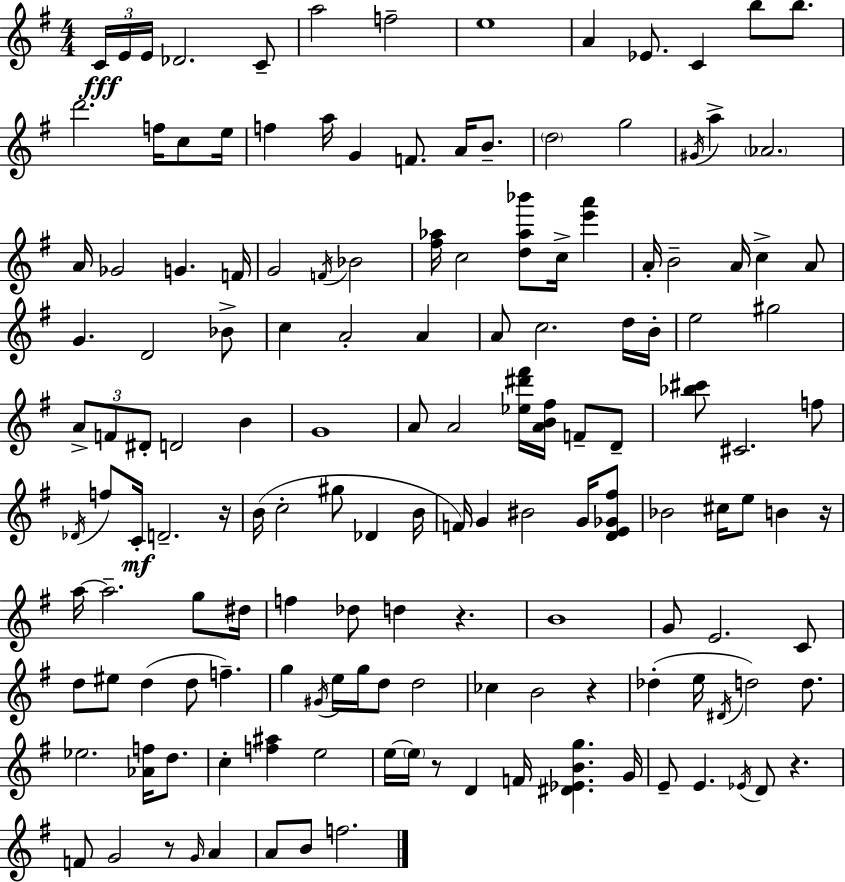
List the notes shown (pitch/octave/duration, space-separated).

3(C4/s E4/s E4/s) Db4/h. C4/e A5/h F5/h E5/w A4/q Eb4/e. C4/q B5/e B5/e. D6/h. F5/s C5/e E5/s F5/q A5/s G4/q F4/e. A4/s B4/e. D5/h G5/h {G#4/s} A5/q Ab4/h. A4/s Gb4/h G4/q. F4/s G4/h {F4/s} Bb4/h [F#5,Ab5]/s C5/h [D5,Ab5,Bb6]/e C5/s [E6,A6]/q A4/s B4/h A4/s C5/q A4/e G4/q. D4/h Bb4/e C5/q A4/h A4/q A4/e C5/h. D5/s B4/s E5/h G#5/h 3(A4/e F4/e D#4/e) D4/h B4/q G4/w A4/e A4/h [Eb5,D#6,F#6]/s [A4,B4,F#5]/s F4/e D4/e [Bb5,C#6]/e C#4/h. F5/e {Db4/s} F5/e C4/s D4/h. R/s B4/s C5/h G#5/e Db4/q B4/s F4/s G4/q B#4/h G4/s [D4,E4,Gb4,F#5]/e Bb4/h C#5/s E5/e B4/q R/s A5/s A5/h. G5/e D#5/s F5/q Db5/e D5/q R/q. B4/w G4/e E4/h. C4/e D5/e E#5/e D5/q D5/e F5/q. G5/q {G#4/s} E5/s G5/s D5/e D5/h Cb5/q B4/h R/q Db5/q E5/s {D#4/s} D5/h D5/e. Eb5/h. [Ab4,F5]/s D5/e. C5/q [F5,A#5]/q E5/h E5/s E5/s R/e D4/q F4/s [D#4,Eb4,B4,G5]/q. G4/s E4/e E4/q. {Eb4/s} D4/e R/q. F4/e G4/h R/e {G4/s} A4/q A4/e B4/e F5/h.